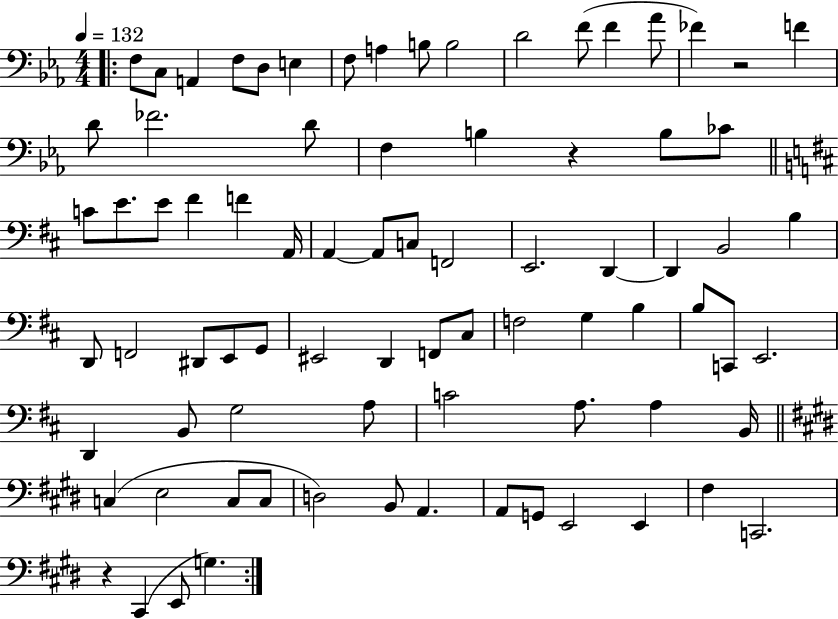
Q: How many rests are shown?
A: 3